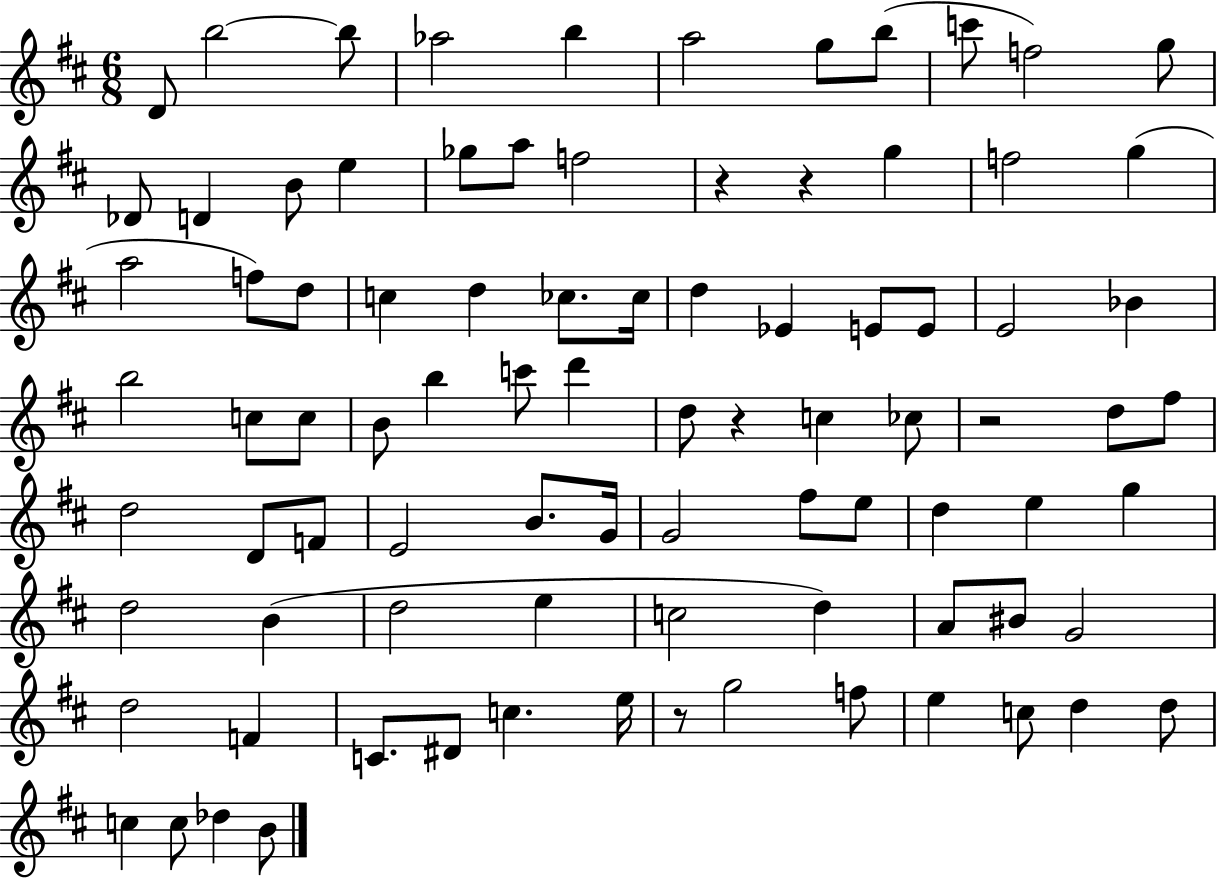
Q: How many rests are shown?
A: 5